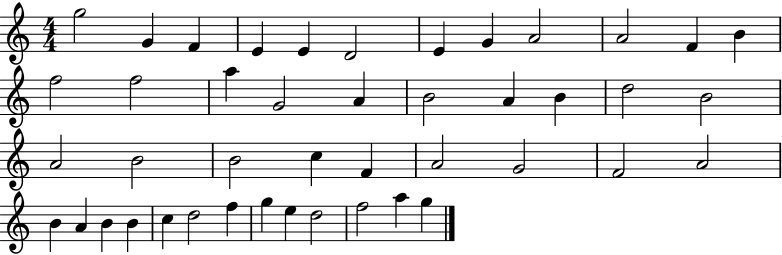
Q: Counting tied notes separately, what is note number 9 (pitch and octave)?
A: A4